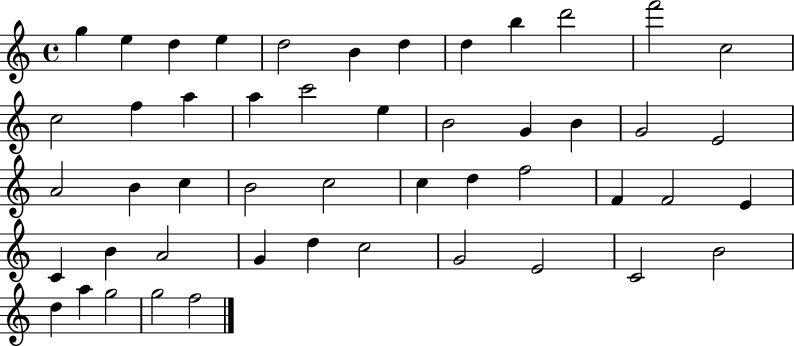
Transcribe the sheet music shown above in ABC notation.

X:1
T:
M:C
L:1/8
K:C
g2 e2 d2 e2 | d4 B2 d2 | d2 b2 d'4 | f'4 c4 |
c4 f2 a2 | a2 c'4 e2 | B4 G2 B2 | G4 E4 |
A4 B2 c2 | B4 c4 | c2 d2 f4 | F2 F4 E2 |
C2 B2 A4 | G2 d2 c4 | G4 E4 | C4 B4 |
d2 a2 g4 | g4 f4 |]